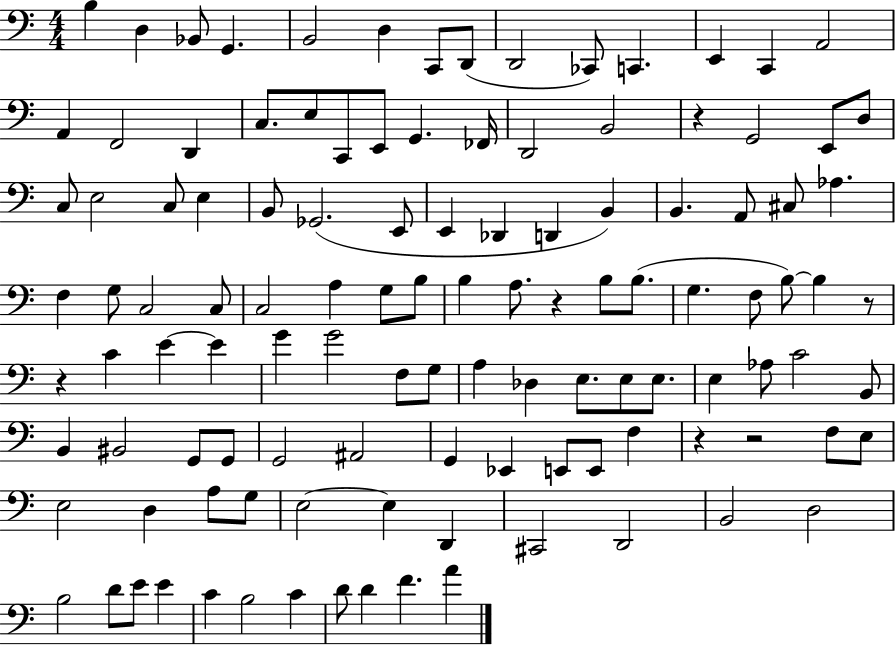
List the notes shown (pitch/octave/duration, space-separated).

B3/q D3/q Bb2/e G2/q. B2/h D3/q C2/e D2/e D2/h Cb2/e C2/q. E2/q C2/q A2/h A2/q F2/h D2/q C3/e. E3/e C2/e E2/e G2/q. Fb2/s D2/h B2/h R/q G2/h E2/e D3/e C3/e E3/h C3/e E3/q B2/e Gb2/h. E2/e E2/q Db2/q D2/q B2/q B2/q. A2/e C#3/e Ab3/q. F3/q G3/e C3/h C3/e C3/h A3/q G3/e B3/e B3/q A3/e. R/q B3/e B3/e. G3/q. F3/e B3/e B3/q R/e R/q C4/q E4/q E4/q G4/q G4/h F3/e G3/e A3/q Db3/q E3/e. E3/e E3/e. E3/q Ab3/e C4/h B2/e B2/q B#2/h G2/e G2/e G2/h A#2/h G2/q Eb2/q E2/e E2/e F3/q R/q R/h F3/e E3/e E3/h D3/q A3/e G3/e E3/h E3/q D2/q C#2/h D2/h B2/h D3/h B3/h D4/e E4/e E4/q C4/q B3/h C4/q D4/e D4/q F4/q. A4/q